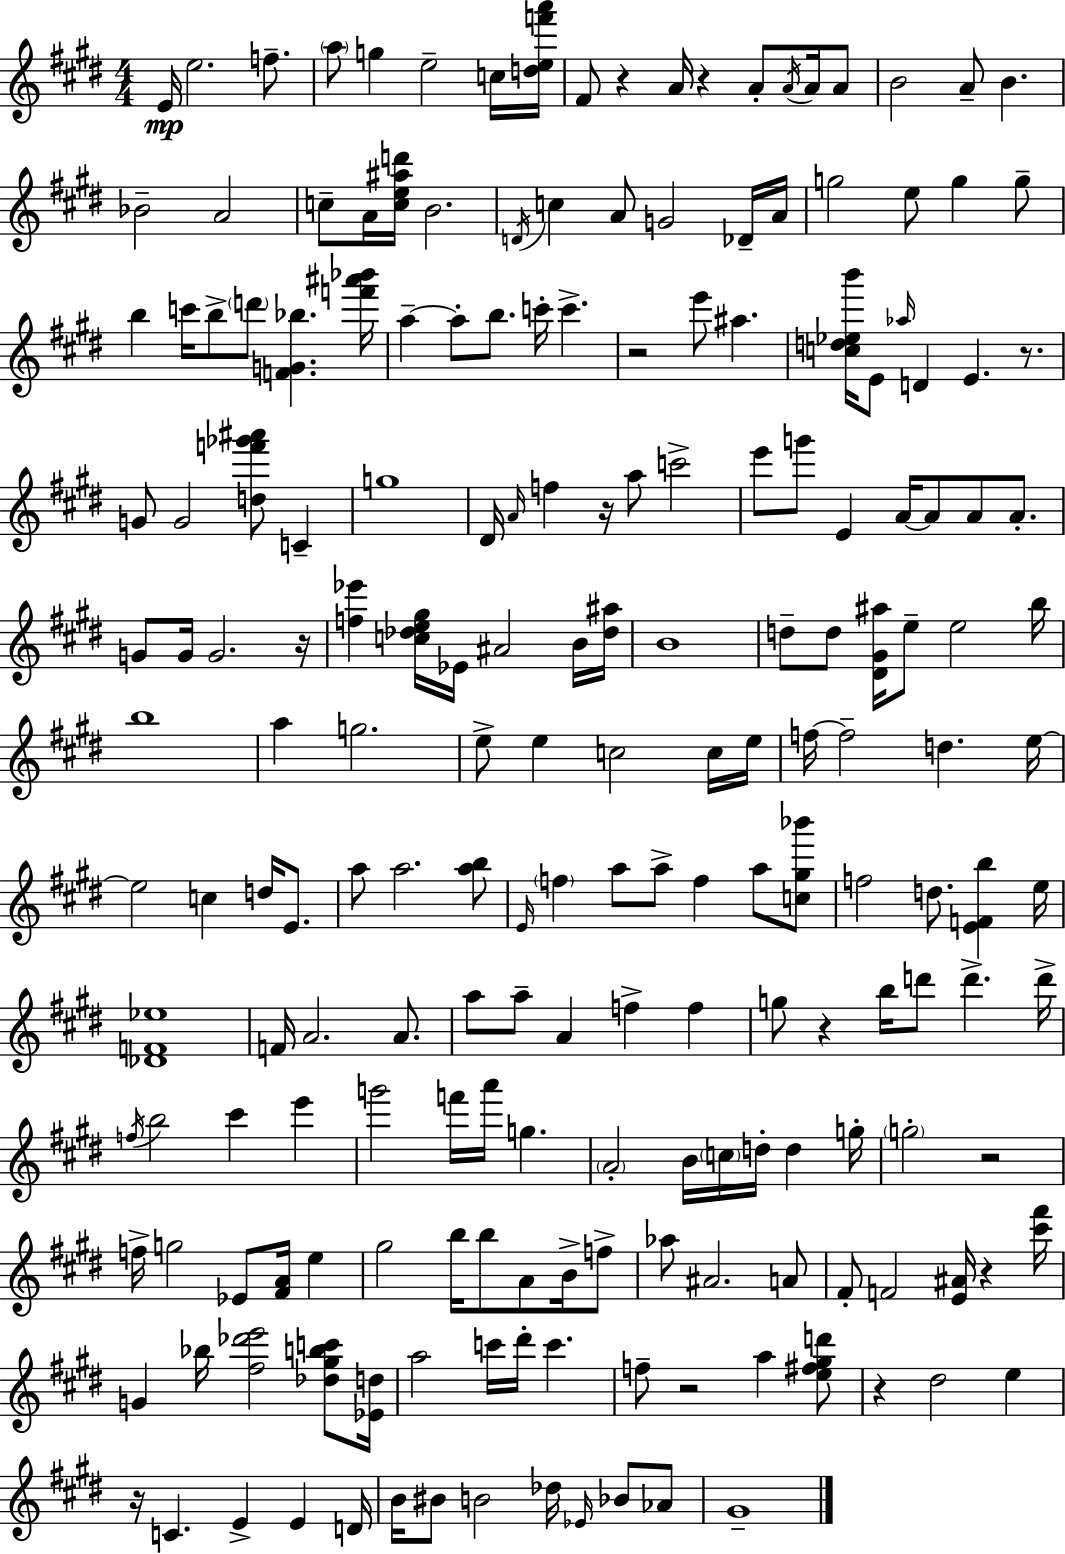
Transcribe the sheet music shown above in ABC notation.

X:1
T:
M:4/4
L:1/8
K:E
!mp!E/2 e6 !tenuto!=f3/2 | a =g2 !tenuto!e4 =c/2 [=de=f'a']/2 | F z2 A/2 z2 .A {/A/2} A/2 A | B4 !tenuto!A B3 |
!tenuto!_B4 A4 | !tenuto!=c A/2 [=ce^a=d']/2 B6 | {/=D/2} =c2 A =G4 !tenuto!_D/2 A/2 | =g4 e =g2 !tenuto!=g |
b2 =c'/2 !accent!b =d' [=F=G_b]3 [=f'^a'_b']/2 | !tenuto!a2- .a b3/2 .=c'/2 !accent!=c'3 | z4 e' ^a3 | [=c=d_eb']/2 =E {_a/2} =D2 =E3 z3/2 |
=G =G4 [=d=f'_g'^a'] !tenuto!=C2 | =g8 | D/2 {A/2} =f2 z/2 a !accent!=c'4 | e' =g' E2 A/2- A A .A3/2 |
=G =G/2 =G6 z/2 | [=f_e']2 [=c_d=eg]/2 _E/2 ^A4 B/2 [_d^a]/2 | B8 | !tenuto!=d =d [^DG^a]/2 !tenuto!e e4 b/2 |
b8 | a2 =g6 | !accent!e e2 =c4 =c/2 e/2 | =f/2- !tenuto!=f4 =d3 e/2- |
e4 =c2 =d/2 E3/2 | a a6 [ab] | {E/2} =f2 a !accent!a =f2 a [=cg_b'] | =f4 =d3/2 [E=Fb]2 e/2 |
[_D=F_e]8 | =F/2 A6 A3/2 | a !tenuto!a A2 !accent!=f2 =f2 | =g z2 b/2 =d' !accent!=d'3 !accent!=d'/2 |
{/=f/2} b4 c'2 e'2 | =g'4 =f'/2 a'/2 =g3 | .A4 B/2 =c/2 .=d/2 =d2 .=g/2 | .=g4 z4 |
!accent!=f/2 =g4 _E [^FA]/2 =e2 | g4 b/2 b A !accent!B/2 !accent!=f | _a ^A6 =A | .F =F4 [E^A]/2 z2 [c'^f']/2 |
=G2 _b/2 [f_d'e']4 [_d^g=b=c'] [_E=d]/2 | a4 =c'/2 .d'/2 =c'3 | !tenuto!=f z4 a2 [e^fg=d'] | z2 d4 e2 |
z/2 =C3 !accent!E2 E2 =D/2 | B/2 ^B =B4 _d/2 {_E/2} _B _A | !tenuto!G8 |]